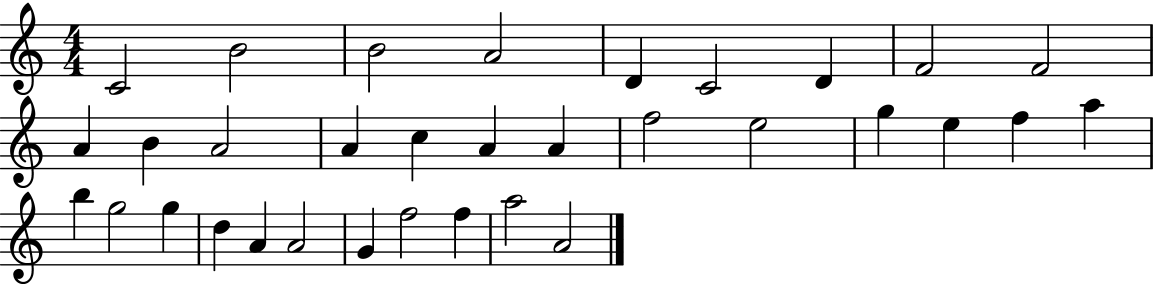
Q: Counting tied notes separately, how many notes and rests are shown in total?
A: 33